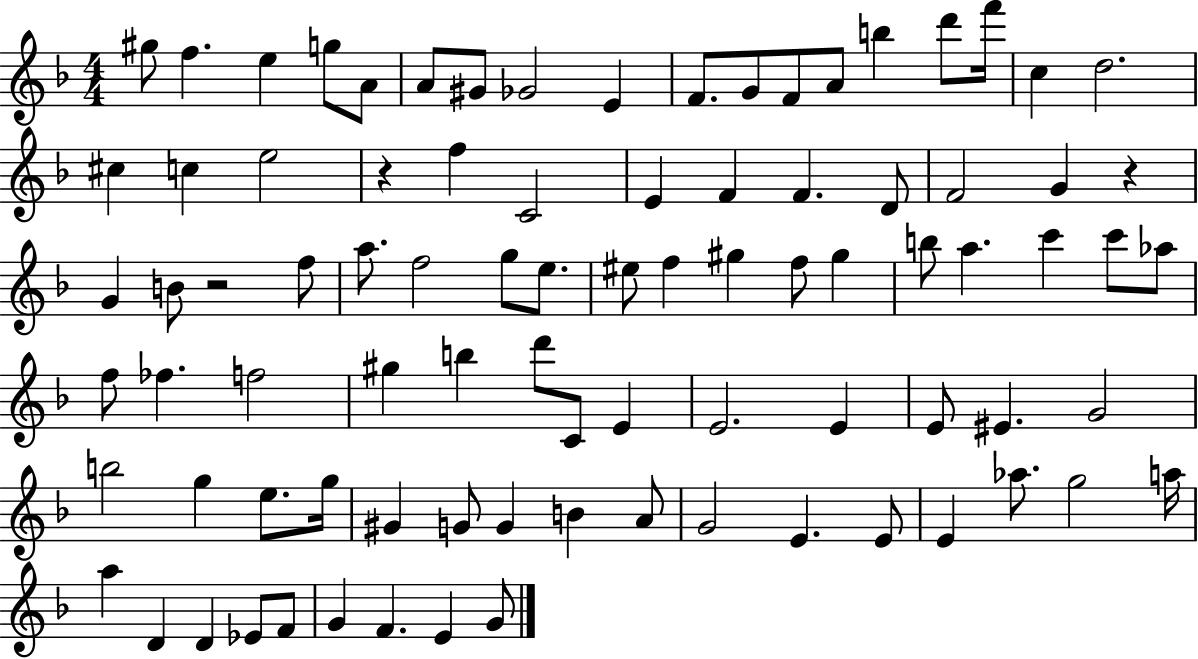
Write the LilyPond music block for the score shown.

{
  \clef treble
  \numericTimeSignature
  \time 4/4
  \key f \major
  gis''8 f''4. e''4 g''8 a'8 | a'8 gis'8 ges'2 e'4 | f'8. g'8 f'8 a'8 b''4 d'''8 f'''16 | c''4 d''2. | \break cis''4 c''4 e''2 | r4 f''4 c'2 | e'4 f'4 f'4. d'8 | f'2 g'4 r4 | \break g'4 b'8 r2 f''8 | a''8. f''2 g''8 e''8. | eis''8 f''4 gis''4 f''8 gis''4 | b''8 a''4. c'''4 c'''8 aes''8 | \break f''8 fes''4. f''2 | gis''4 b''4 d'''8 c'8 e'4 | e'2. e'4 | e'8 eis'4. g'2 | \break b''2 g''4 e''8. g''16 | gis'4 g'8 g'4 b'4 a'8 | g'2 e'4. e'8 | e'4 aes''8. g''2 a''16 | \break a''4 d'4 d'4 ees'8 f'8 | g'4 f'4. e'4 g'8 | \bar "|."
}